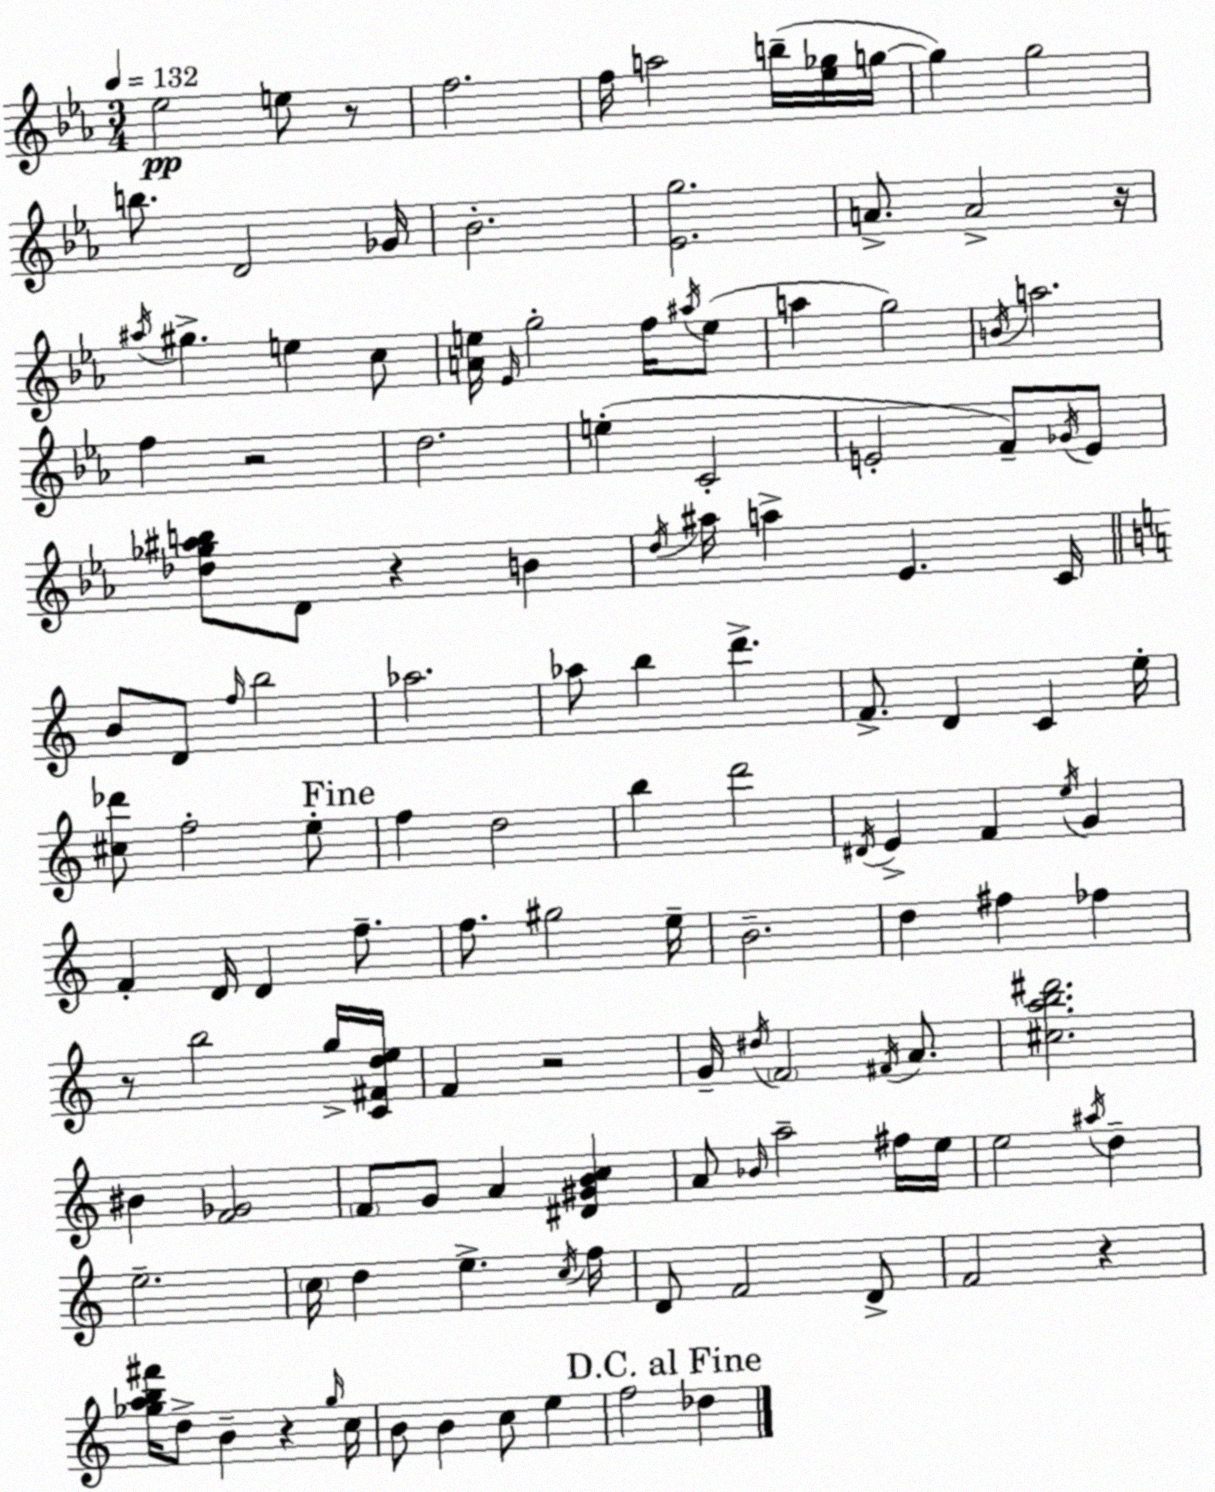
X:1
T:
M:3/4
L:1/8
Q:1/4=132
K:Cm
!pp!e4 =e z | f6 | f/2 =a4 (!tenuto!=b/2 [e_g]/2 =g/2- | g2) g4 |
=b3/2 D4 _G/2 | .B6 | [Eg]6 | !accent!=A3/2 !accent!=A4 z/2 |
{/^a/2} !accent!^g3 =e2 c | [=A=e]/2 {_E/2} .g4 f/2 {/^a/2} (=e | =a2 g4) | {/=B/2} =a6 |
f2 z4 | d6 | (.=e2 .C4 | .=E4 !tenuto!F) {/_G/2} =E |
[_d_g^a=b] =D z2 =B2 | {/d/2} ^a/2 !accent!=a2 E3 C/2 ||
K:Am
B D {f/2} b4 | _a6 | _a b2 !accent!d'3 | !accent!F3/2 D2 C2 .e/2 |
[^c_d'] .f4 .e "^Fine"| f2 d4 | b2 d'4 | {/^D/2} !accent!E2 F2 {/e/2} G2 |
.F2 D/2 D2 !tenuto!f3/2 | f3/2 ^g4 !tenuto!e/2 | !tenuto!B6 | d2 ^f2 _f2 |
z b4 !accent!g/2 [C^Fde]/2 | F2 z4 | !tenuto!G/2 {/^d/2} F4 {/^F/2} A3/2 | [^cab^d']6 |
^B2 [F_G]4 | F G A2 [^D^GBc]2 | A {_B/2} !tenuto!a4 ^f/2 e/2 | e4 {/^a/2} !tenuto!d2 |
!tenuto!e6 | c/2 d2 !accent!e3 {/c/2} f/2 | D F4 !accent!D | F4 z2 |
[_gab^f']/2 !accent!d !tenuto!B2 z2 {_g/2} c/2 | B B2 c e2 | f4 _d2 "^D.C. al Fine"|]